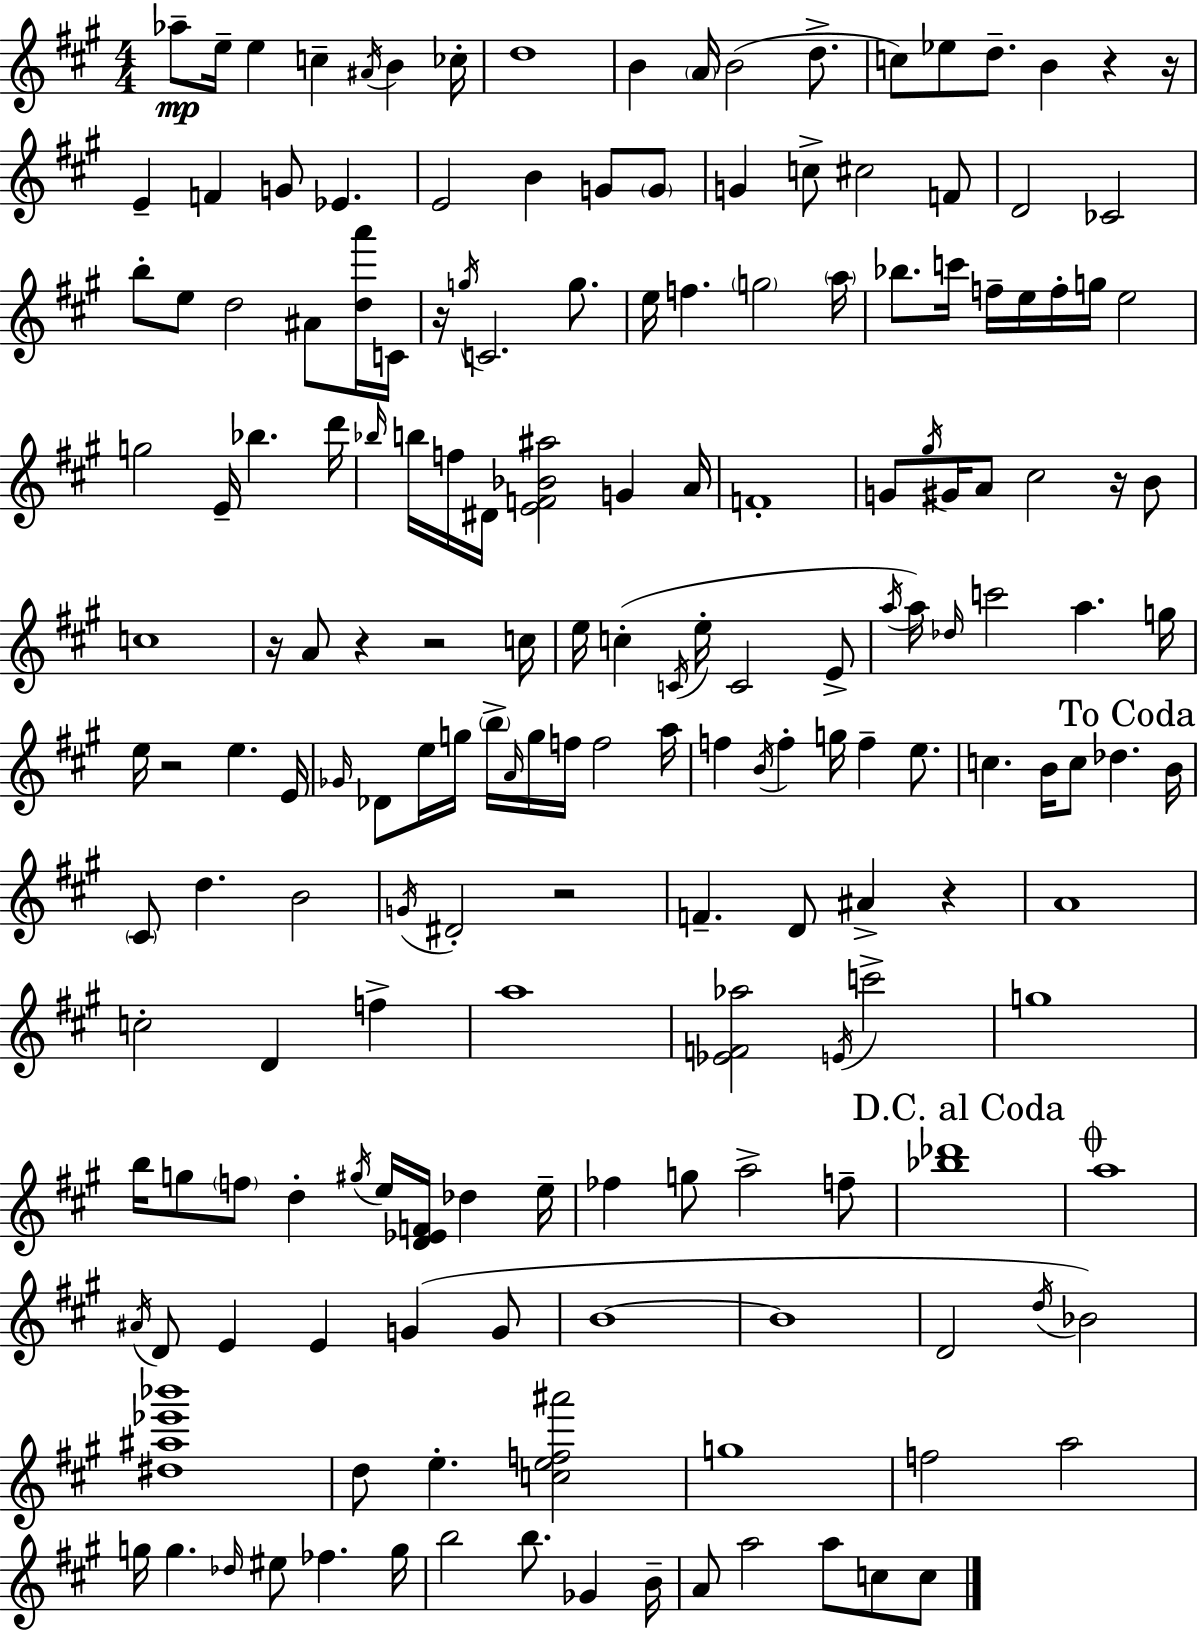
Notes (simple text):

Ab5/e E5/s E5/q C5/q {A#4/s} B4/q Cb5/s D5/w B4/q A4/s B4/h D5/e. C5/e Eb5/e D5/e. B4/q R/q R/s E4/q F4/q G4/e Eb4/q. E4/h B4/q G4/e G4/e G4/q C5/e C#5/h F4/e D4/h Cb4/h B5/e E5/e D5/h A#4/e [D5,A6]/s C4/s R/s {G5/s} C4/h. G5/e. E5/s F5/q. G5/h A5/s Bb5/e. C6/s F5/s E5/s F5/s G5/s E5/h G5/h E4/s Bb5/q. D6/s {Bb5/s} B5/s F5/s D#4/s [E4,F4,Bb4,A#5]/h G4/q A4/s F4/w G4/e {G#5/s} G#4/s A4/e C#5/h R/s B4/e C5/w R/s A4/e R/q R/h C5/s E5/s C5/q {C4/s} E5/s C4/h E4/e {A5/s} A5/s {Db5/s} C6/h A5/q. G5/s E5/s R/h E5/q. E4/s {Gb4/s} Db4/e E5/s G5/s B5/s {A4/s} G5/s F5/s F5/h A5/s F5/q {B4/s} F5/q G5/s F5/q E5/e. C5/q. B4/s C5/e Db5/q. B4/s C#4/e D5/q. B4/h {G4/s} D#4/h R/h F4/q. D4/e A#4/q R/q A4/w C5/h D4/q F5/q A5/w [Eb4,F4,Ab5]/h {E4/s} C6/h G5/w B5/s G5/e F5/e D5/q {G#5/s} E5/s [D4,Eb4,F4]/s Db5/q E5/s Fb5/q G5/e A5/h F5/e [Bb5,Db6]/w A5/w {A#4/s} D4/e E4/q E4/q G4/q G4/e B4/w B4/w D4/h {D5/s} Bb4/h [D#5,A#5,Eb6,Bb6]/w D5/e E5/q. [C5,E5,F5,A#6]/h G5/w F5/h A5/h G5/s G5/q. {Db5/s} E#5/e Fb5/q. G5/s B5/h B5/e. Gb4/q B4/s A4/e A5/h A5/e C5/e C5/e